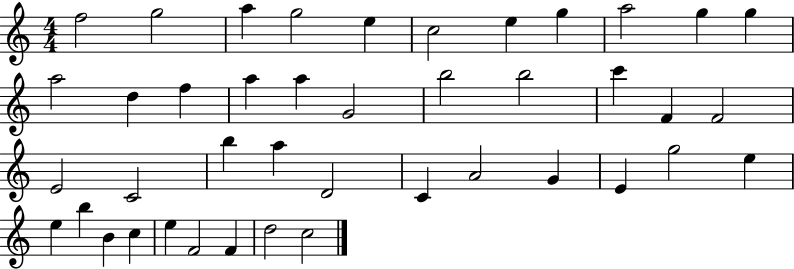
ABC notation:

X:1
T:
M:4/4
L:1/8
K:C
f4 g4 | a2 g4 e2 | c4 e2 g2 | a4 g2 g2 |
a4 d2 f2 | a2 a2 G4 | b4 b4 | c'2 F2 F4 |
E4 C4 | b2 a2 D4 | C2 A4 G2 | E2 g4 e2 |
e2 b2 B2 c2 | e2 F4 F2 | d4 c4 |]